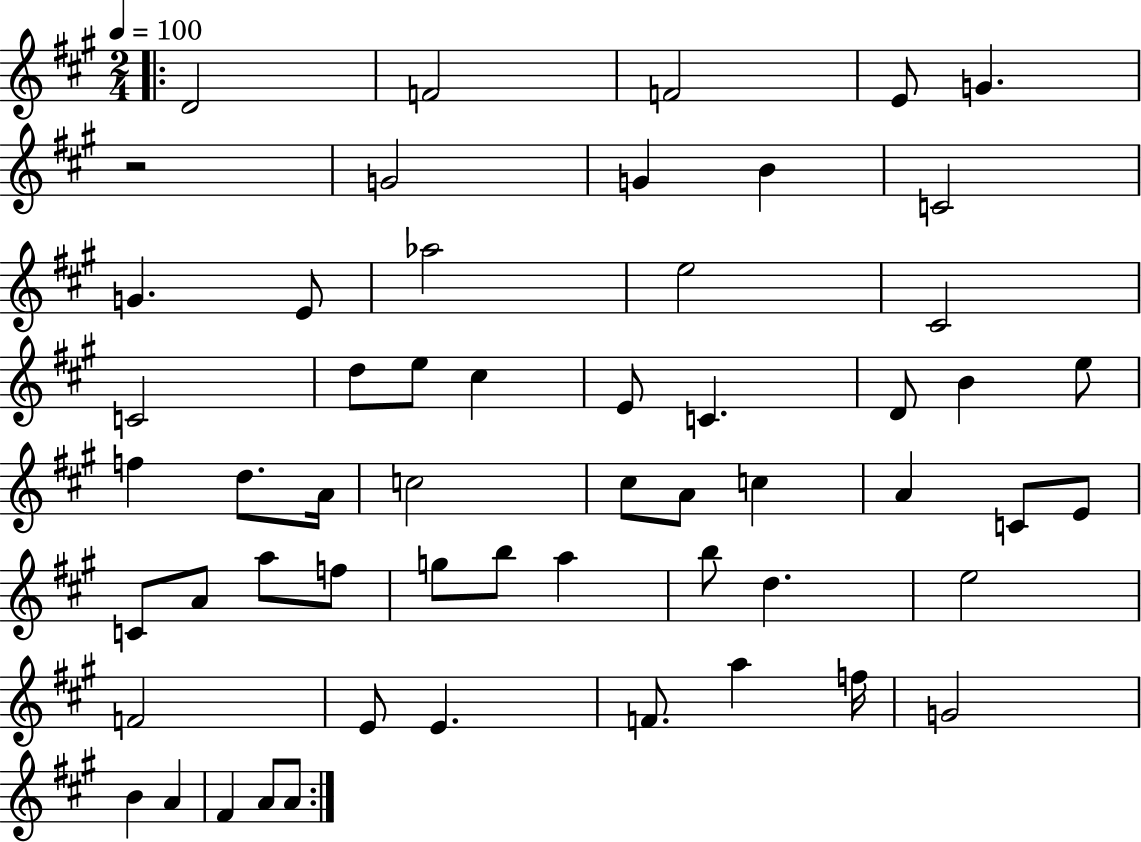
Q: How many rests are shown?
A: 1